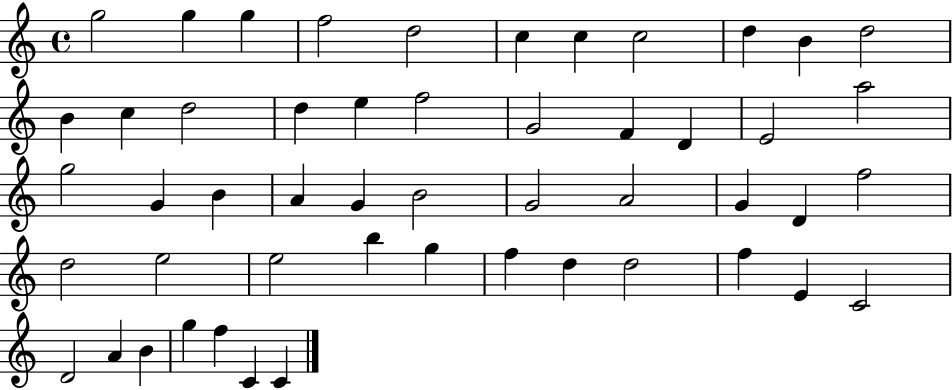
X:1
T:
M:C
L:1/8
K:C
g4 g2 g2 | f4 d4 | c2 c2 c4 | d2 B2 d4 |
B2 c2 d4 | d2 e2 f4 | G4 F2 D2 | E4 a4 |
g4 G2 B2 | A2 G2 B4 | G4 A4 | G2 D2 f4 |
d4 e4 | e4 b2 g2 | f2 d2 d4 | f2 E2 C4 |
D4 A2 B2 | g2 f2 C2 C2 |]